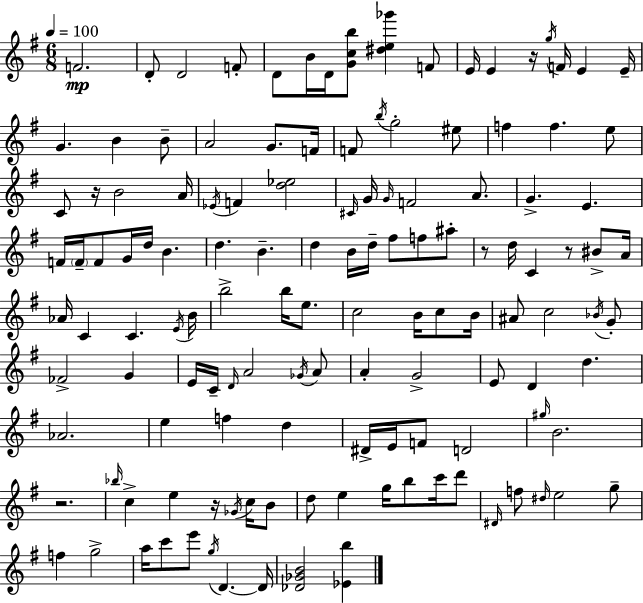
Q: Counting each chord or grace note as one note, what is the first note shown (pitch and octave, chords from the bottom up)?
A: F4